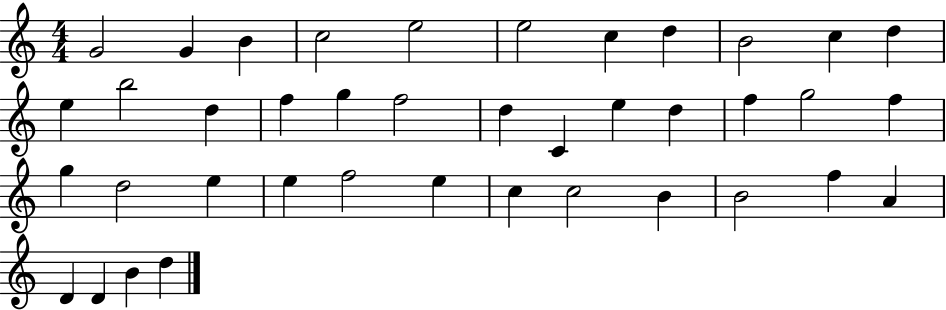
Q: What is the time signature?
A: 4/4